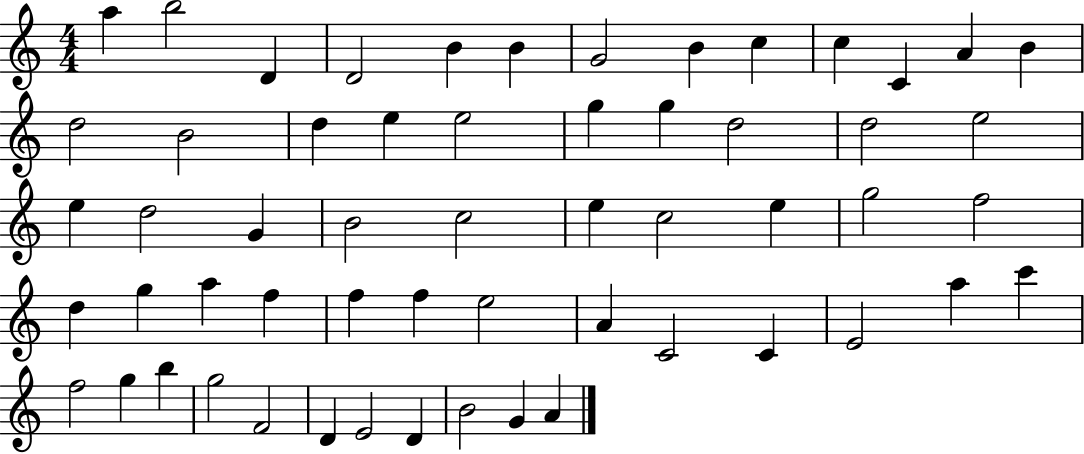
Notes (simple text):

A5/q B5/h D4/q D4/h B4/q B4/q G4/h B4/q C5/q C5/q C4/q A4/q B4/q D5/h B4/h D5/q E5/q E5/h G5/q G5/q D5/h D5/h E5/h E5/q D5/h G4/q B4/h C5/h E5/q C5/h E5/q G5/h F5/h D5/q G5/q A5/q F5/q F5/q F5/q E5/h A4/q C4/h C4/q E4/h A5/q C6/q F5/h G5/q B5/q G5/h F4/h D4/q E4/h D4/q B4/h G4/q A4/q